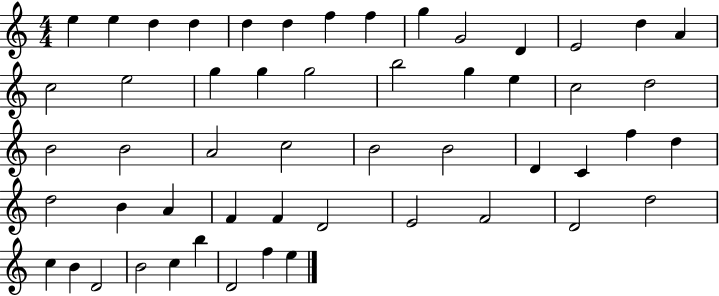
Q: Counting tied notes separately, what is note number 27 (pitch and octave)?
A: A4